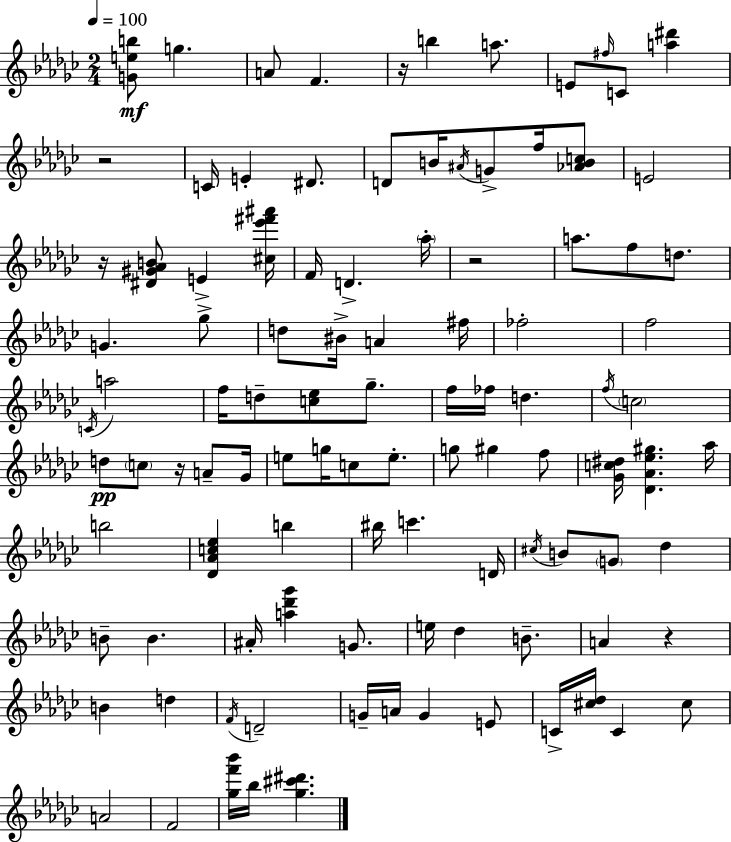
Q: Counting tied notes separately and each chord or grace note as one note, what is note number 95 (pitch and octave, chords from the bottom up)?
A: F4